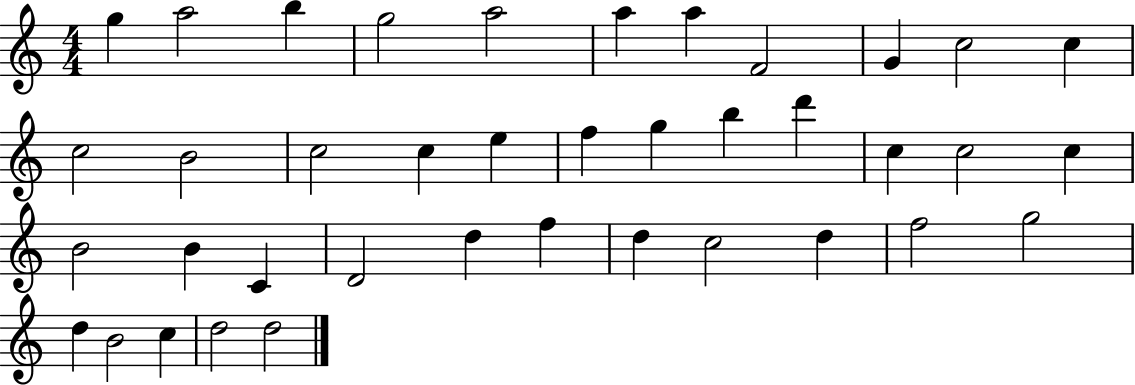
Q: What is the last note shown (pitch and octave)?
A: D5